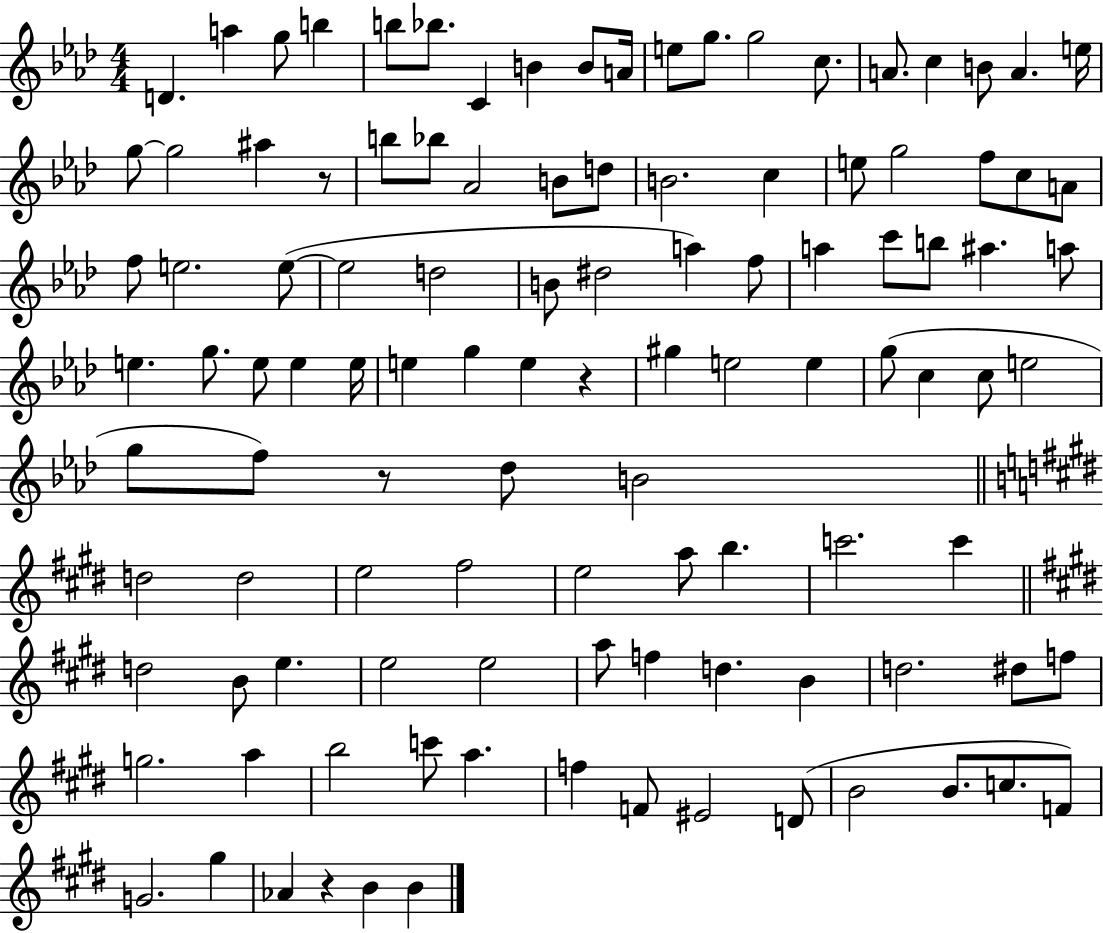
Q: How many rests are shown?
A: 4